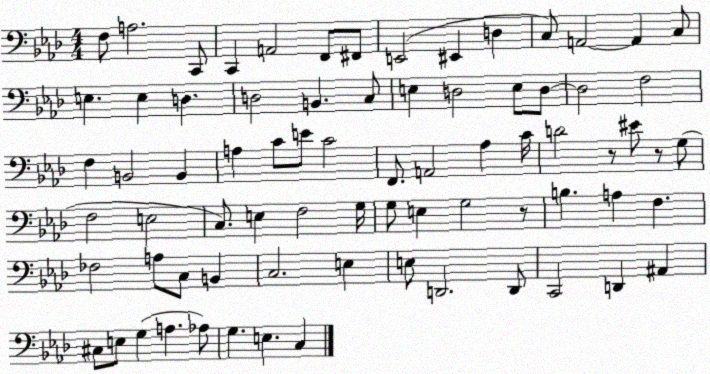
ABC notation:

X:1
T:
M:4/4
L:1/8
K:Ab clef=bass
F, =A,6 C,, | C,,2 =A,,4 F,, ^F,, | (=E,,4 ^E,,2 =D,2 | C,) =A,,4- =A,,2 C, |
=E,3 =E,2 =D,3 | =D,4 =B,,3 C, | =E,2 =D,4 =E, =D,- | =D,4 F,4 |
F,2 =B,,4 =B,,2 | =A,2 C =E C4 | F,,3/2 =A,,4 _A,2 C/2 | =D4 z ^E z (G, |
F,4 =E,4 | C,3/2) =E,2 F,4 G,/2 | G, =E,2 G,4 z | =B,3 =A,2 F,3 |
_F,4 =A, C, =B,,2 | C,6 =E,2 | =E, =D,,6 =D,, | C,,4 =D,,2 ^A,,2 |
^C, =E, (G,2 =A,3 _A,) | G,3 =E,3 C,2 |]